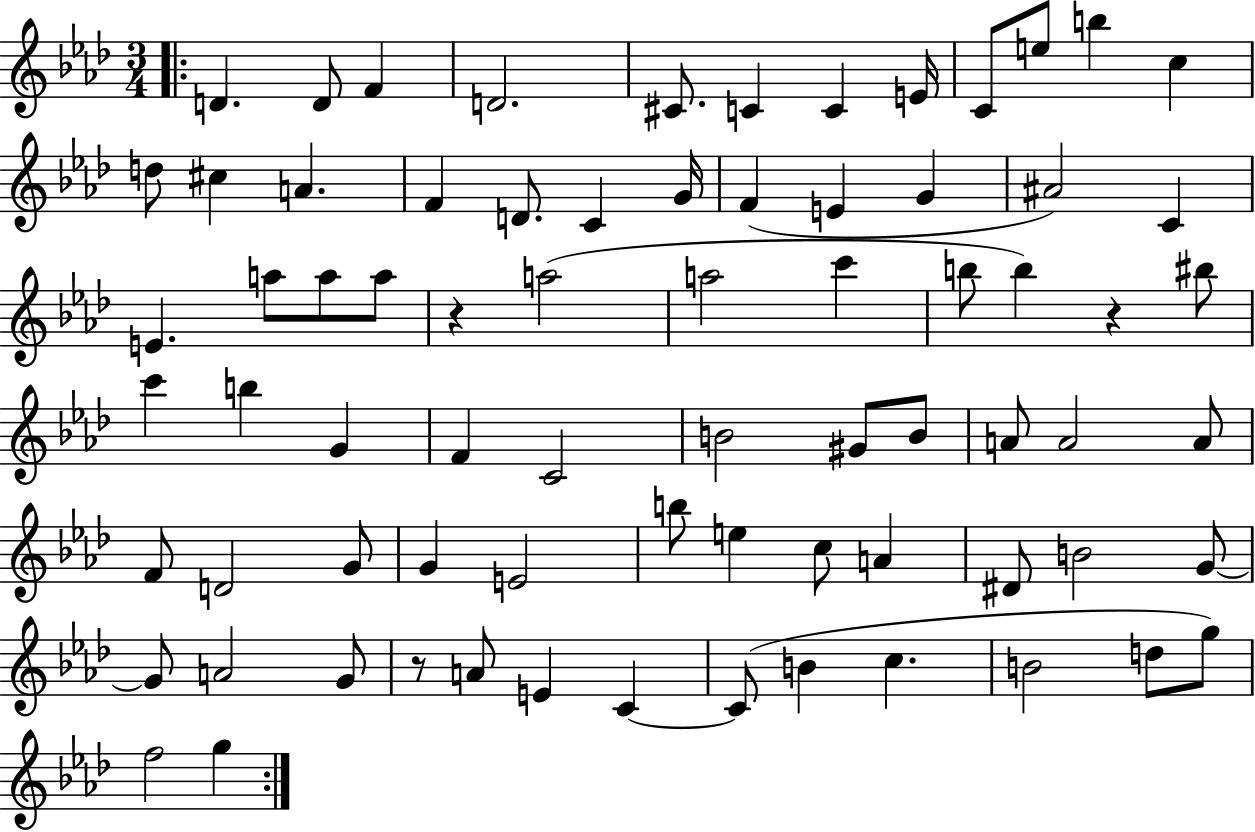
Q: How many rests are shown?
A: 3